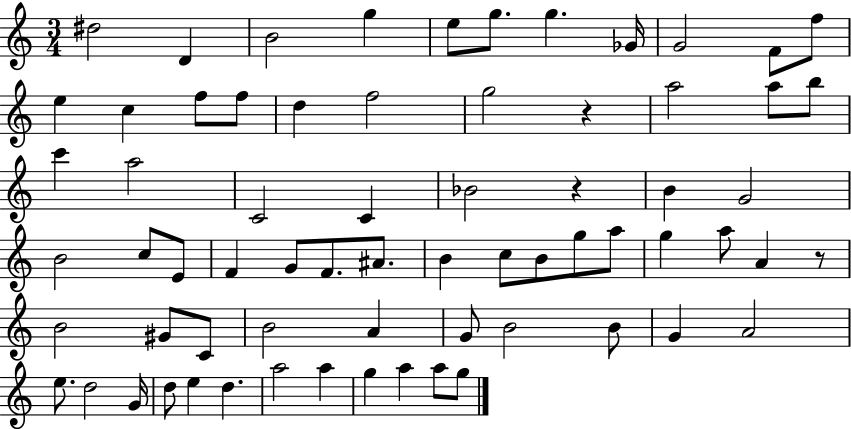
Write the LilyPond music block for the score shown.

{
  \clef treble
  \numericTimeSignature
  \time 3/4
  \key c \major
  dis''2 d'4 | b'2 g''4 | e''8 g''8. g''4. ges'16 | g'2 f'8 f''8 | \break e''4 c''4 f''8 f''8 | d''4 f''2 | g''2 r4 | a''2 a''8 b''8 | \break c'''4 a''2 | c'2 c'4 | bes'2 r4 | b'4 g'2 | \break b'2 c''8 e'8 | f'4 g'8 f'8. ais'8. | b'4 c''8 b'8 g''8 a''8 | g''4 a''8 a'4 r8 | \break b'2 gis'8 c'8 | b'2 a'4 | g'8 b'2 b'8 | g'4 a'2 | \break e''8. d''2 g'16 | d''8 e''4 d''4. | a''2 a''4 | g''4 a''4 a''8 g''8 | \break \bar "|."
}